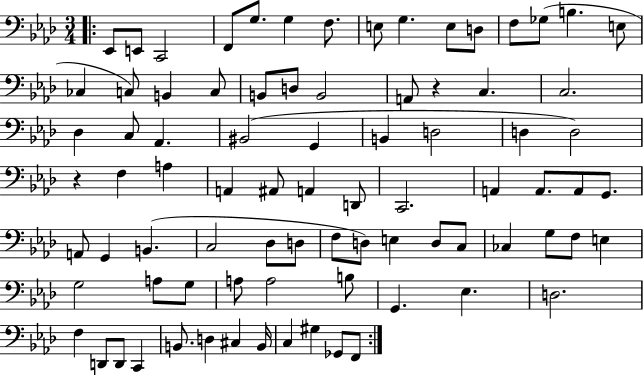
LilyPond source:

{
  \clef bass
  \numericTimeSignature
  \time 3/4
  \key aes \major
  \repeat volta 2 { \bar ".|:" ees,8 e,8 c,2 | f,8 g8. g4 f8. | e8 g4. e8 d8 | f8 ges8( b4. e8 | \break ces4 c8) b,4 c8 | b,8 d8 b,2 | a,8 r4 c4. | c2. | \break des4 c8 aes,4. | bis,2( g,4 | b,4 d2 | d4 d2) | \break r4 f4 a4 | a,4 ais,8 a,4 d,8 | c,2. | a,4 a,8. a,8 g,8. | \break a,8 g,4 b,4.( | c2 des8 d8 | f8 d8) e4 d8 c8 | ces4 g8 f8 e4 | \break g2 a8 g8 | a8 a2 b8 | g,4. ees4. | d2. | \break f4 d,8 d,8 c,4 | b,8. d4 cis4 b,16 | c4 gis4 ges,8 f,8 | }
}